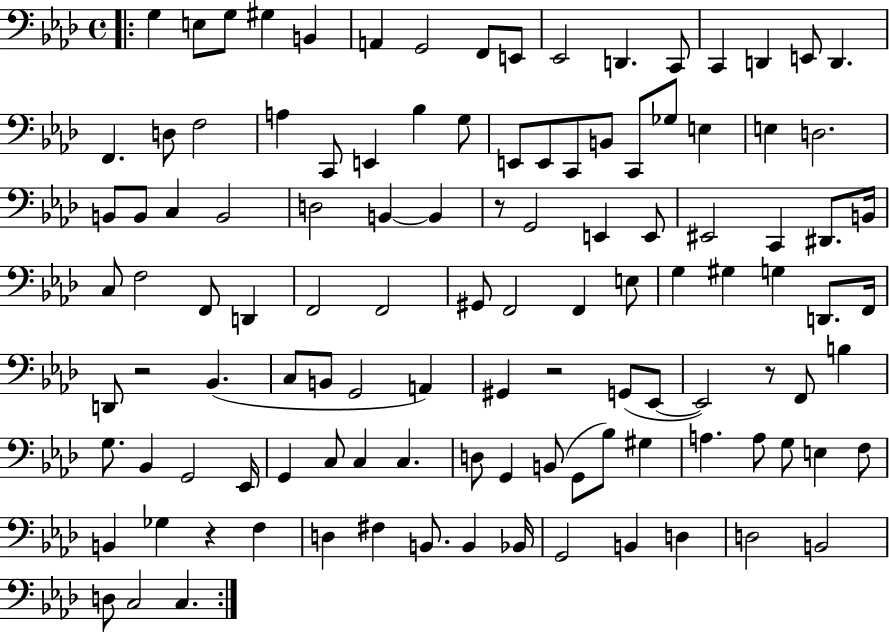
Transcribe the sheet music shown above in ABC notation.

X:1
T:
M:C
L:1/8
K:Ab clef=bass
|: G,2 =E, G, ^G,2 =B,,2 | =A,,2 G,,4 F,, =E,, | E,,4 =D,,3 C,, | C,,2 =D,,2 =E,, =D,,3 |
F,,3 =D, F,4 | =A,2 C,, =E,,2 B,2 G, | =E,, =E,, C,, =B,, C,, _G, =E,2 | =E,2 =D,6 |
=B,, =B,, C,2 =B,,4 | =D,4 =B,,2- =B,,2 | z G,,4 =E,,2 =E,, | ^E,,4 C,,2 ^D,,3/2 =B,,/2 |
C, F,4 F,, =D,,2 | F,,4 F,,4 | ^G,, F,,4 F,,2 =E, | G,2 ^G,2 =G,2 =D,,3/2 F,,/2 |
=D,, z4 (B,,3 | C, =B,, G,,4 =A,,2) | ^G,,2 z4 (=G,, E,,- | E,,4) z F,, =B,2 |
G,3/2 B,,2 G,,4 E,,/2 | G,,2 C, C,2 C,3 | =D, G,,2 (=B,, G,, _B,) ^G,2 | =A,3 =A, G, =E,2 F, |
=B,,2 _G,2 z2 F,2 | =D,2 ^F,2 =B,,3/2 =B,,2 _B,,/2 | G,,4 =B,,2 =D,2 | =D,4 =B,,4 |
=D, C,4 C,3 :|